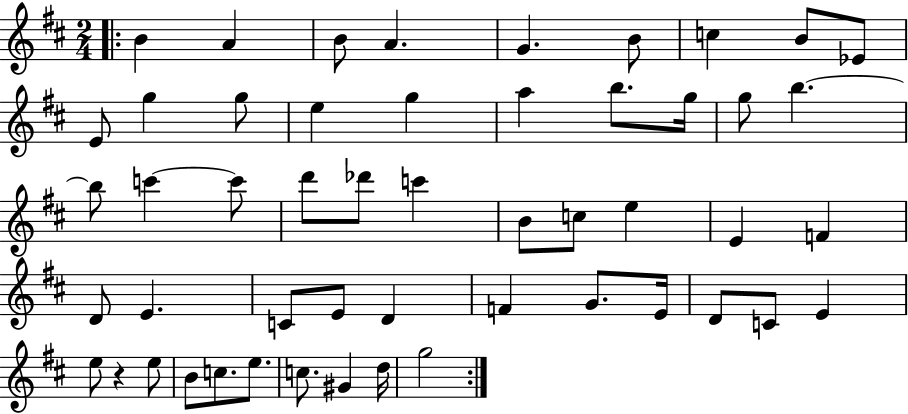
B4/q A4/q B4/e A4/q. G4/q. B4/e C5/q B4/e Eb4/e E4/e G5/q G5/e E5/q G5/q A5/q B5/e. G5/s G5/e B5/q. B5/e C6/q C6/e D6/e Db6/e C6/q B4/e C5/e E5/q E4/q F4/q D4/e E4/q. C4/e E4/e D4/q F4/q G4/e. E4/s D4/e C4/e E4/q E5/e R/q E5/e B4/e C5/e. E5/e. C5/e. G#4/q D5/s G5/h